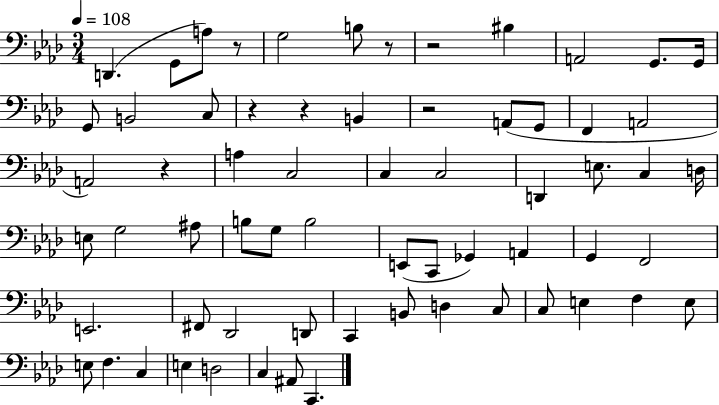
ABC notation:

X:1
T:
M:3/4
L:1/8
Q:1/4=108
K:Ab clef=bass
(=D,,3 G,, =A,) z | G,4 =B, z | z4 ^B,2 | =A,,4 G,,3/2 G,,/2 |
G,, =B,,4 C, | z2 z2 =B,,2 | z4 (=A,, G,, | F,,2 =A,,4 |
=A,,4) z2 | =A,2 C,4 | C,2 C,4 | =D,,2 =E,3/2 C,2 =D,/2 |
=E, G,4 ^A, | =B, G, =B,4 | (=E,, C,, _G,,2) =A,,2 | G,,2 F,,4 |
=E,,6 | ^F,, D,,4 =D,, | C,,2 =B,, =D,2 C, | C, =E,2 F,2 =E, |
=E, F,3 C,2 | =E,2 =D,4 | C,2 ^A,, C,,3 |]